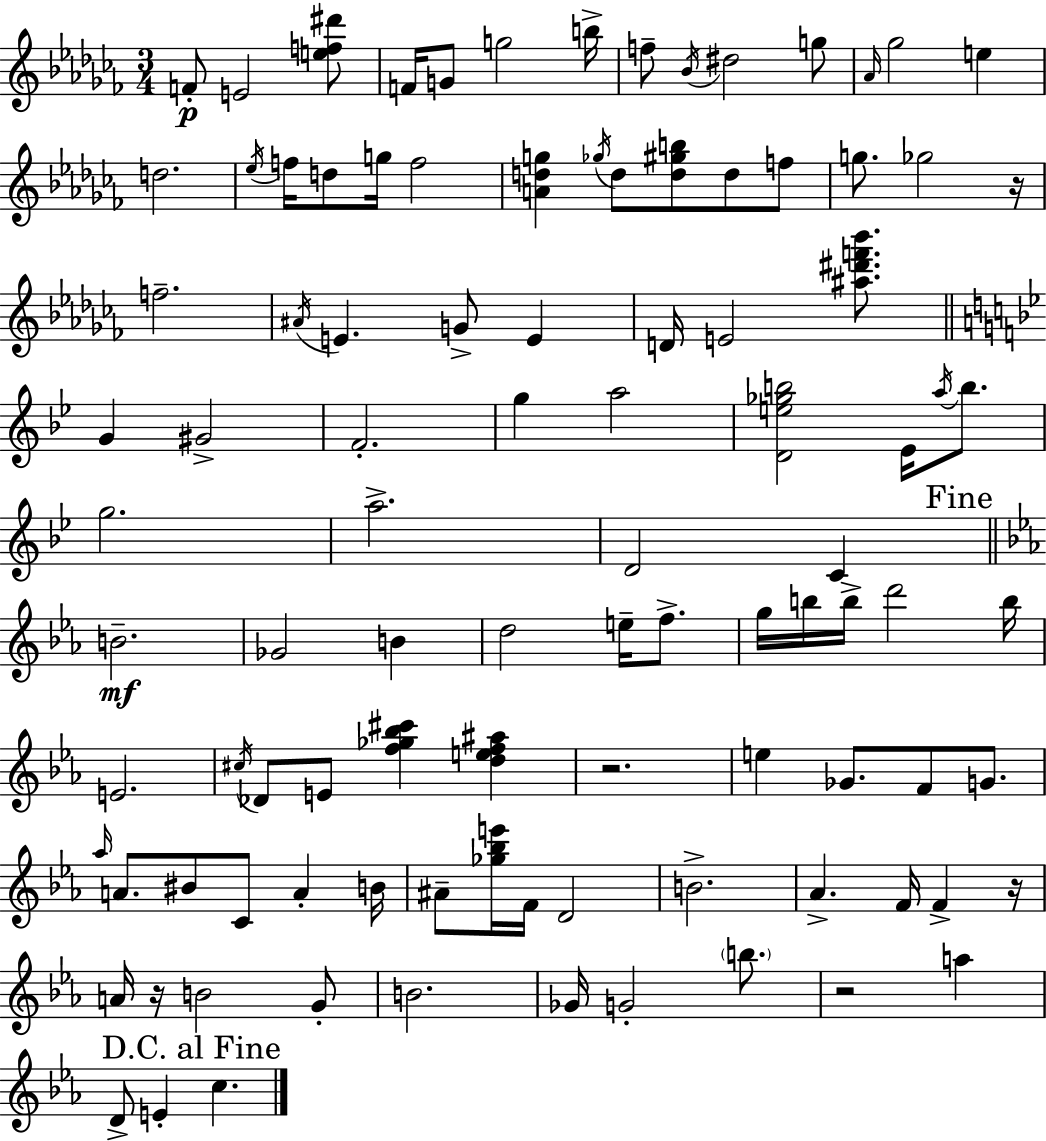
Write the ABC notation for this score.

X:1
T:
M:3/4
L:1/8
K:Abm
!p!.=F =E4 [=e=f^d'] | =F/2 =G =g4 !accent!=b/2 | !tenuto!=f {/B/2} ^d4 =g | {A/2} g4 =e2 |
=d6 | {/e/2} =f/2 =d =g/2 =f4 | [=A=d=g]2 {/_g/2} =d [=d^g=b] =d =f | =g3/2 _g4 z/2 |
!tenuto!=f6 | {/^A/2} =E3 !accent!=G =E2 | =D/2 =E4 [^a^d'=f'b']3/2 ||
K:Bb
G2 !accent!^G4 | .F6 | g2 a4 | [D=e_g=b]4 _E/2 {/a/2} =b3/2 |
g6 | !accent!a6 | D4 C2 "^Fine"||
K:Eb
!mf!!tenuto!=B6 | _G4 =B2 | d4 !tenuto!=e/2 !accent!f3/2 | g/2 =b/2 !accent!=b/2 d'4 =b/2 |
=E6 | {/^c/2} _D =E [f_gb^c']2 [=d=ef^a]2 | z6 | =e2 _G3/2 F =G3/2 |
{a/2} =A3/2 ^B C .=A2 =B/2 | !tenuto!^A [_gb=e']/2 F/2 D4 | !accent!=B6 | !accent!A3 F/2 !accent!F2 z/2 |
=A/2 z/2 =B4 .G | =B6 | _G/2 .=G4 =b3/2 | z4 =a2 |
!accent!D .=E2 c3 "^D.C. al Fine"|]